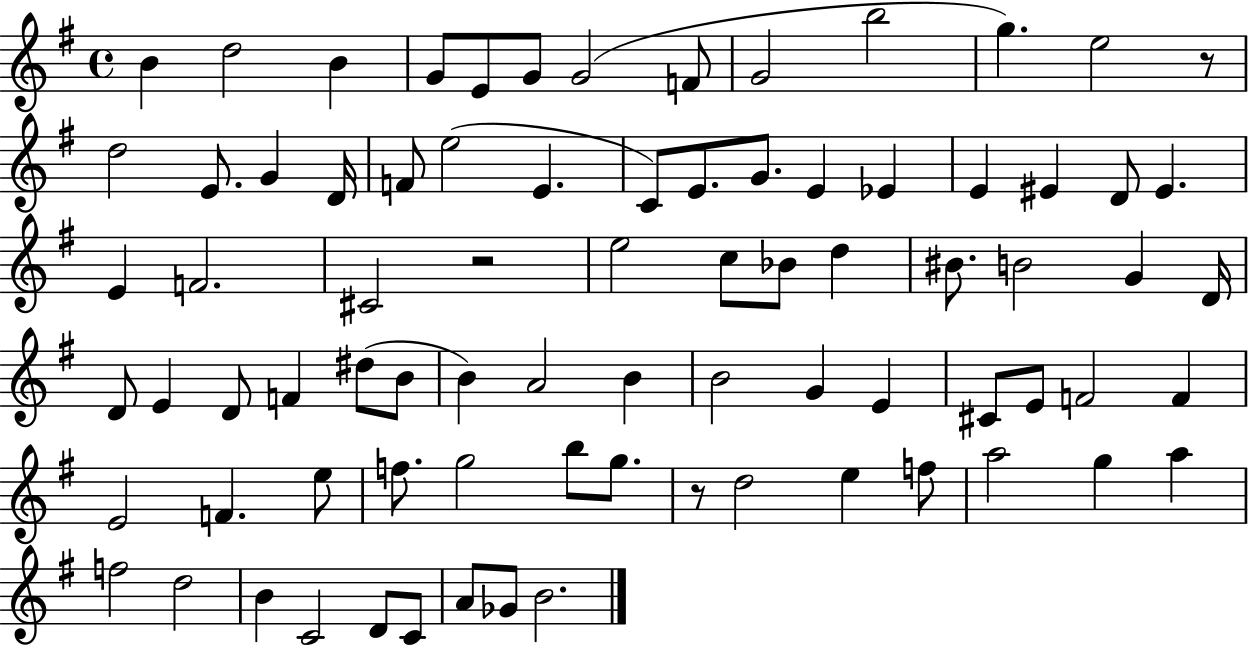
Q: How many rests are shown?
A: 3